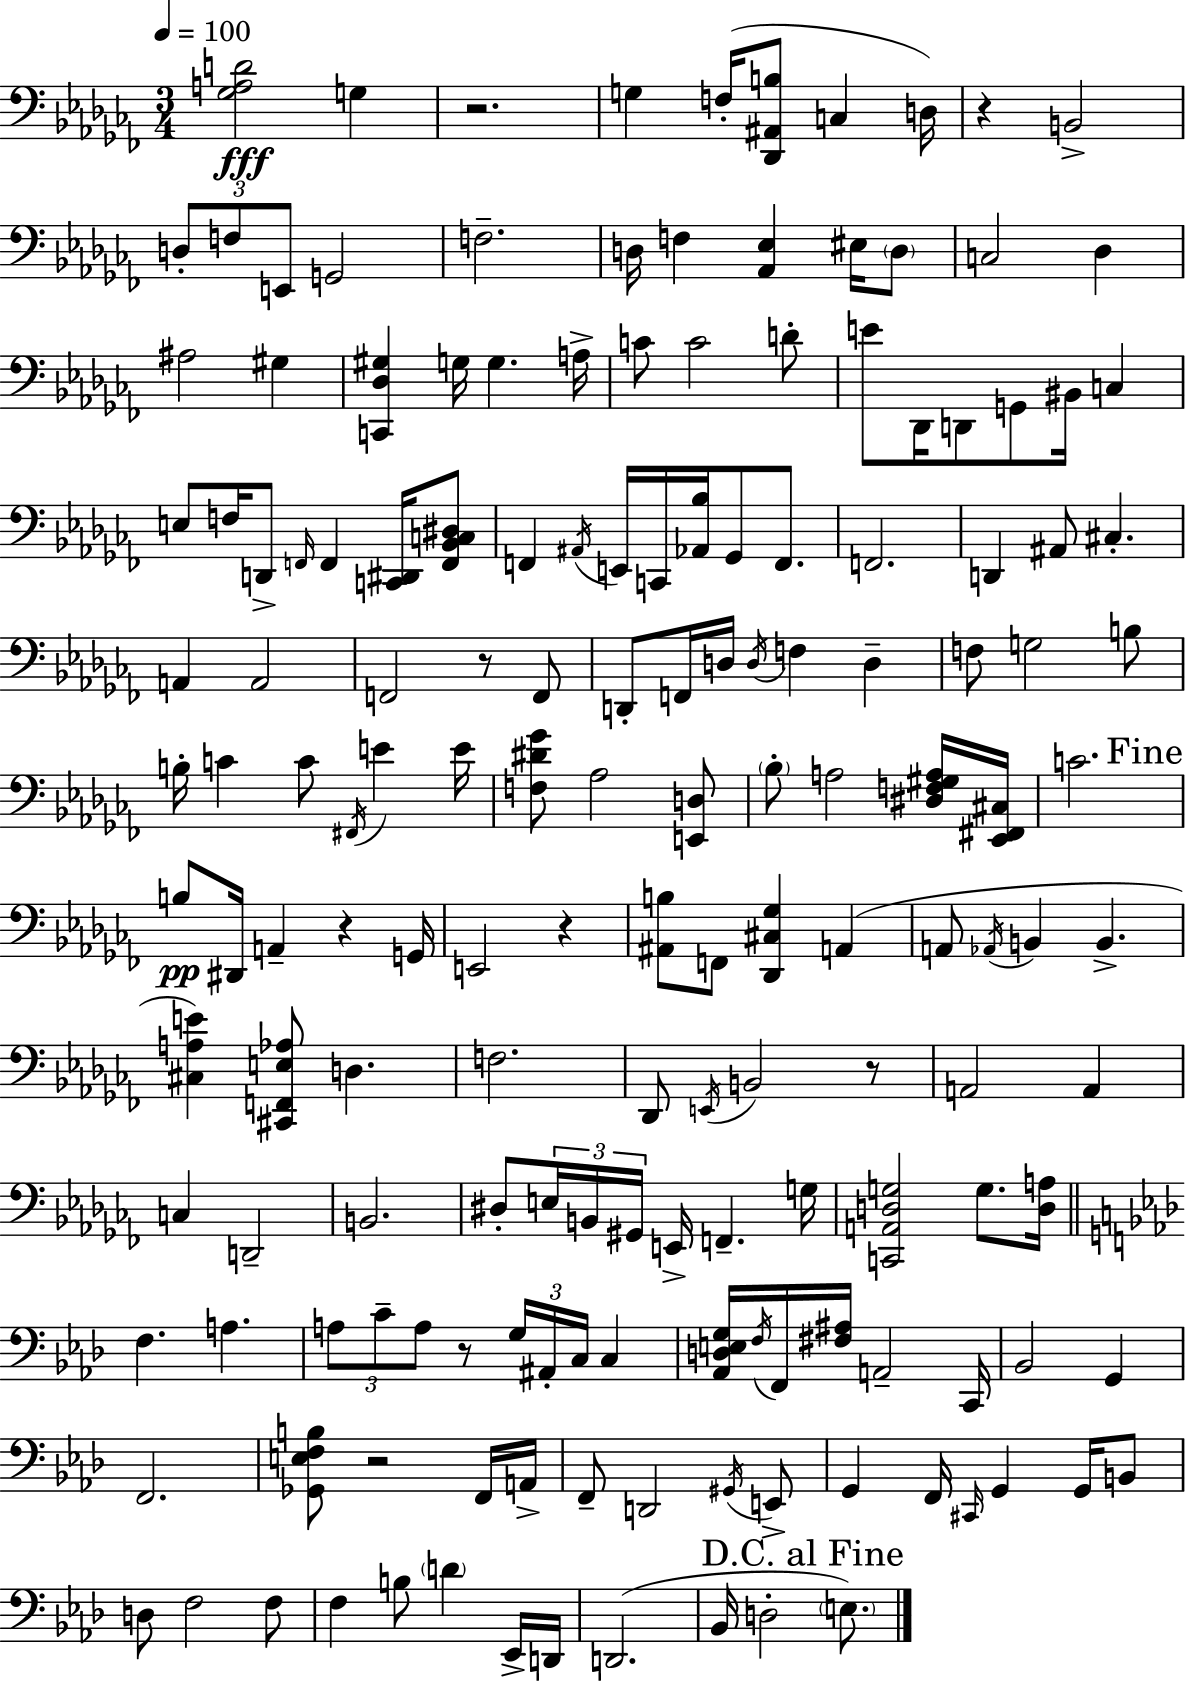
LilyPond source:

{
  \clef bass
  \numericTimeSignature
  \time 3/4
  \key aes \minor
  \tempo 4 = 100
  <ges a d'>2\fff g4 | r2. | g4 f16-.( <des, ais, b>8 c4 d16) | r4 b,2-> | \break \tuplet 3/2 { d8-. f8 e,8 } g,2 | f2.-- | d16 f4 <aes, ees>4 eis16 \parenthesize d8 | c2 des4 | \break ais2 gis4 | <c, des gis>4 g16 g4. a16-> | c'8 c'2 d'8-. | e'8 des,16 d,8 g,8 bis,16 c4 | \break e8 f16 d,8-> \grace { f,16 } f,4 <c, dis,>16 <f, bes, c dis>8 | f,4 \acciaccatura { ais,16 } e,16 c,16 <aes, bes>16 ges,8 f,8. | f,2. | d,4 ais,8 cis4.-. | \break a,4 a,2 | f,2 r8 f,8 | d,8-. f,16 d16 \acciaccatura { d16 } f4 d4-- | f8 g2 b8 | \break b16-. c'4 c'8 \acciaccatura { fis,16 } e'4 e'16 | <f dis' ges'>8 aes2 <e, d>8 | \parenthesize bes8-. a2 <dis f gis a>16 <ees, fis, cis>16 | c'2. | \break \once \override Score.RehearsalMark.break-visibility = #begin-of-line-invisible \once \override Score.RehearsalMark.self-alignment-X = #RIGHT \mark "Fine" b8\pp dis,16 a,4-- r4 g,16 | e,2 r4 | <ais, b>8 f,8 <des, cis ges>4 a,4( | a,8 \acciaccatura { aes,16 } b,4 b,4.-> | \break <cis a e'>4) <cis, f, e aes>8 d4. | f2. | des,8 \acciaccatura { e,16 } b,2 r8 | a,2 a,4 | \break c4 d,2-- | b,2. | dis8-. \tuplet 3/2 { e16 b,16 gis,16 } e,16-> f,4.-- g16 | <c, a, d g>2 g8. <d a>16 | \break \bar "||" \break \key aes \major f4. a4. | \tuplet 3/2 { a8 c'8-- a8 } r8 \tuplet 3/2 { g16 ais,16-. c16 } c4 | <aes, d e g>16 \acciaccatura { f16 } f,16 <fis ais>16 a,2-- c,16 | bes,2 g,4 | \break f,2. | <ges, e f b>8 r2 f,16 a,16-> | f,8-- d,2 \acciaccatura { gis,16 } e,8-> | g,4 f,16 \grace { cis,16 } g,4 g,16 b,8 | \break d8 f2 f8 | f4 b8 \parenthesize d'4 ees,16-> d,16 | d,2.( | bes,16 d2-. \parenthesize e8.) | \break \once \override Score.RehearsalMark.break-visibility = #begin-of-line-invisible \once \override Score.RehearsalMark.self-alignment-X = #RIGHT \mark "D.C. al Fine" \bar "|."
}